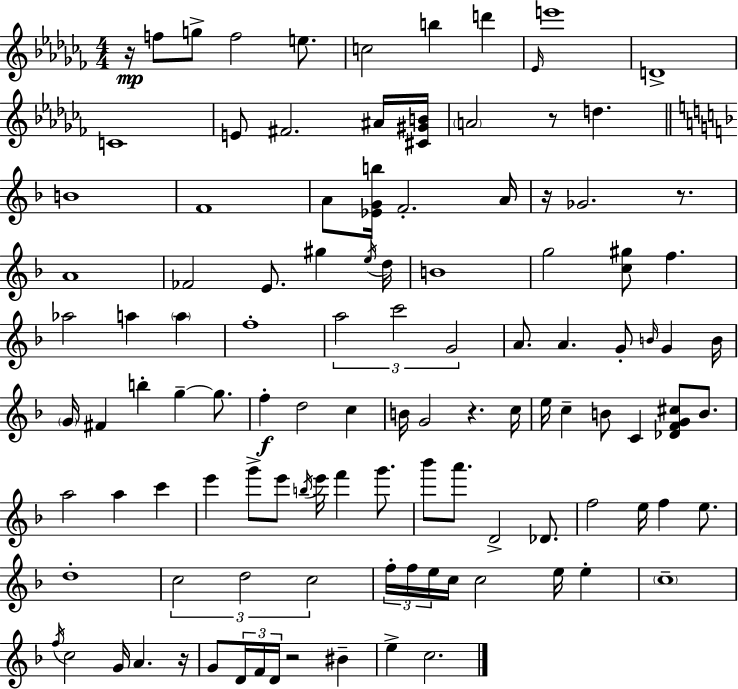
X:1
T:
M:4/4
L:1/8
K:Abm
!mp!z/2 =f !accent!=g =f4 =e3/2 | =c4 =b2 =d'2 | {E/2} =e'8 | !accent!=D8 |
=C8 | =E ^F6 ^A/2 [^C^G=B]/2 | =A4 z =d3 ||
K:Dm
=B8 | F8 | A [_EG=b]/2 .F6 A/2 | z/2 _G6 z3/2 |
A8 | _F4 E3/2 ^g2 {/e/2} d/2 | =B8 | g4 [c^g] f3 |
_a4 =a2 =a2 | .f8 | (3a4 c'4 G4 | A3/2 A3 .G {=B/2} G2 =B/2 |
G/2 ^F2 .=b2 !tenuto!g2- g3/2 | !f!.f2 d4 c2 | =B/2 G4 z3 c/2 | e/2 !tenuto!c2 =B C2 [_DFG^c] =B3/2 |
a4 a2 c'2 | e'2 !accent!g' e' {/=b/2} e'/2 f'2 g'3/2 | b' a'3/2 !accent!D4 _D3/2 | f4 e/2 f2 e3/2 |
.d8 | (3c4 d4 c4 | (3.f/2 f/2 e/2 c/2 c4 e/2 .e2 | !tenuto!c8 |
{/f/2} c4 G/2 A3 z/2 | G (3D/2 F/2 D/2 z4 !tenuto!^B2 | !accent!e2 c6 |]